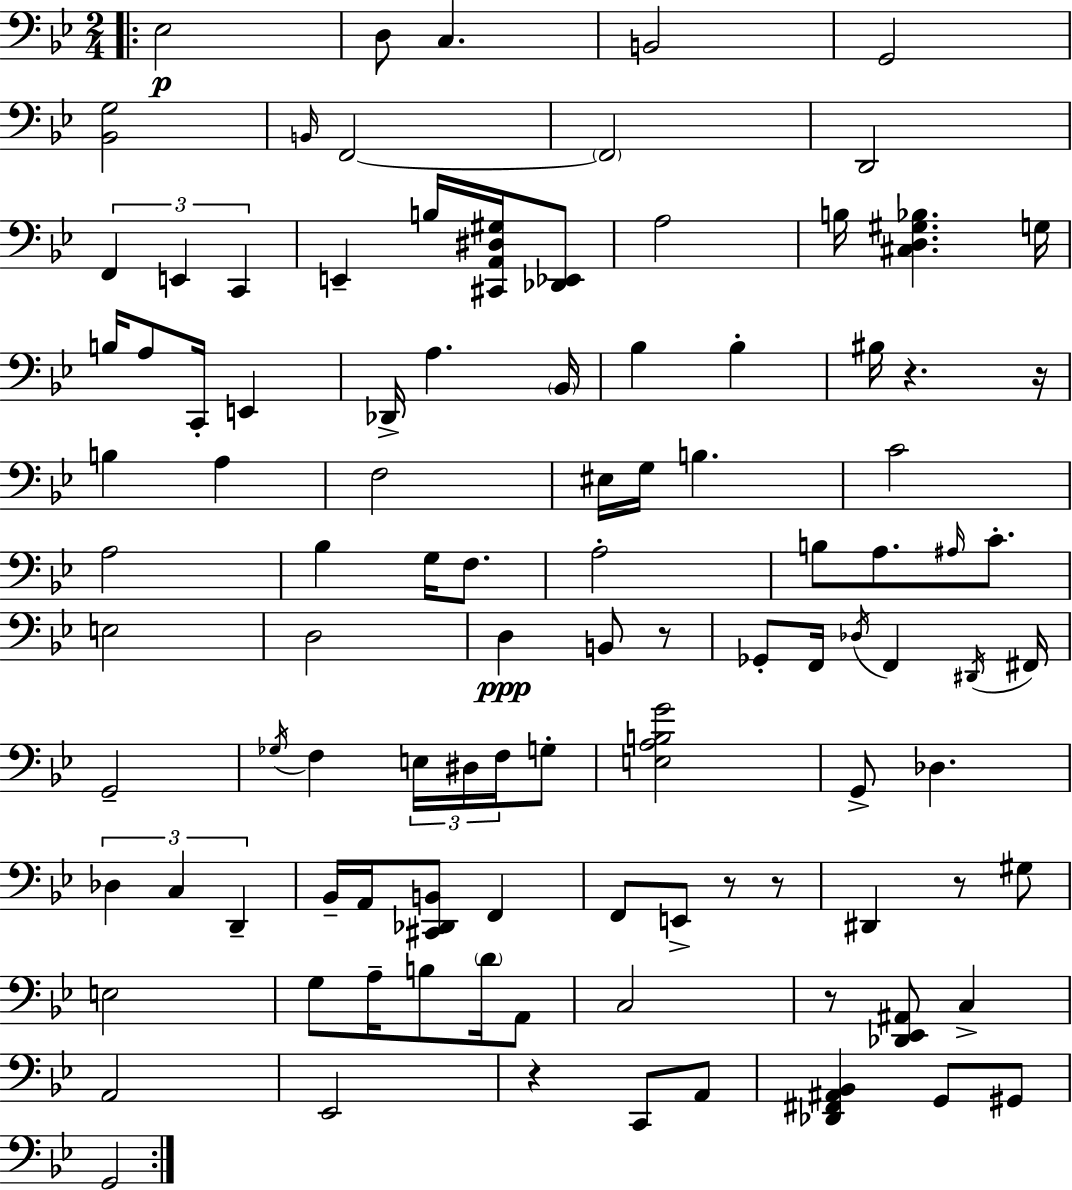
X:1
T:
M:2/4
L:1/8
K:Bb clef=bass
|: !p!E,4 | D, C,3 | =B,,4 | G,,4 |
[B,,G,]4 | {=B,,/2} F,,4- | F,,4 | D,,4 |
(3F,,2 =E,,2 C,,2 | !tenuto!=E,,2 =B,/2 [^C,,A,,^D,^G,]/2 [_D,,_E,,] | A,4 | =B,/2 [^C,D,^G,_B,]3 =G,/2 |
=B,/2 A, .C,,/2 =E,,2 | !accent!_D,,/2 A,3 B,,/2 | B,2 .B,2 | ^B,/2 z3 z/2 |
=B,2 A,2 | F,4 | ^E,/2 G,/2 =B,3 | C4 |
A,4 | B,2 G,/2 F,3/2 | .A,4 | =B, A,3/2 {^A,/2} .C3/2 |
=E,4 | D,4 | !ppp!D,2 =B,, z | ._G,, F,,/2 {/_D,/2} F,,2 {/^D,,/2} ^F,,/2 |
!tenuto!G,,4 | {/_G,/2} F,2 (3=E,/2 ^D,/2 F,/2 .=G, | [=E,A,=B,G]4 | !accent!G,, _D,3 |
(3_D,2 C,2 !tenuto!=D,,2 | !tenuto!B,,/2 A,,/2 [^C,,_D,,=B,,] F,,2 | F,, !accent!=E,, z z | ^D,,2 z ^G, |
=E,4 | G, !tenuto!A,/2 =B, D/2 A,, | C,4 | z [_D,,E,,^A,,] !accent!C,2 |
A,,4 | E,,4 | z2 C,, A,, | [_D,,^F,,^A,,B,,]2 G,, ^G,, |
G,,4 :|